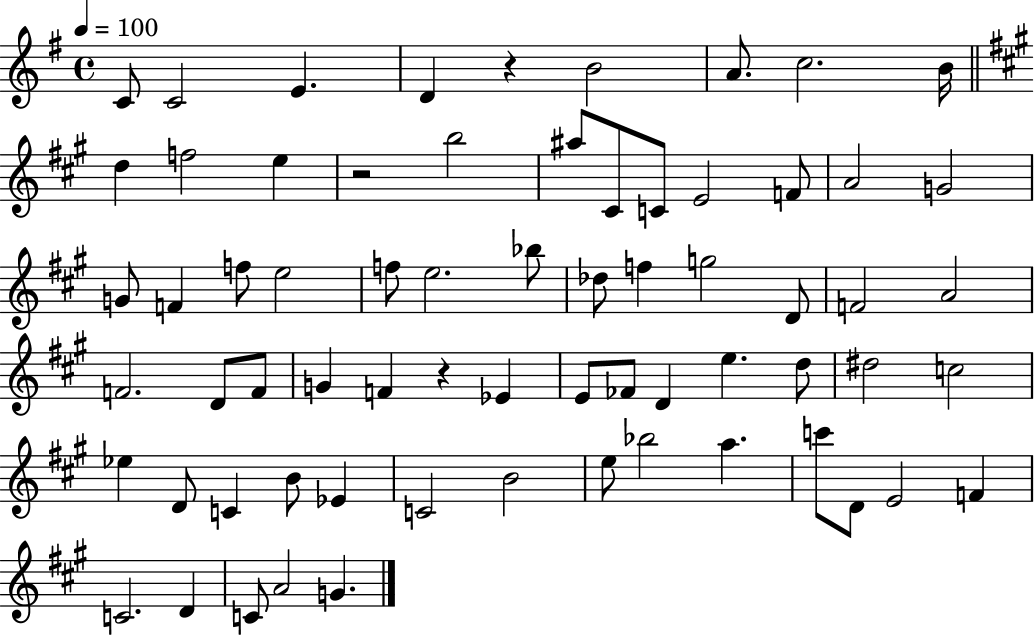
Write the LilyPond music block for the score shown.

{
  \clef treble
  \time 4/4
  \defaultTimeSignature
  \key g \major
  \tempo 4 = 100
  c'8 c'2 e'4. | d'4 r4 b'2 | a'8. c''2. b'16 | \bar "||" \break \key a \major d''4 f''2 e''4 | r2 b''2 | ais''8 cis'8 c'8 e'2 f'8 | a'2 g'2 | \break g'8 f'4 f''8 e''2 | f''8 e''2. bes''8 | des''8 f''4 g''2 d'8 | f'2 a'2 | \break f'2. d'8 f'8 | g'4 f'4 r4 ees'4 | e'8 fes'8 d'4 e''4. d''8 | dis''2 c''2 | \break ees''4 d'8 c'4 b'8 ees'4 | c'2 b'2 | e''8 bes''2 a''4. | c'''8 d'8 e'2 f'4 | \break c'2. d'4 | c'8 a'2 g'4. | \bar "|."
}